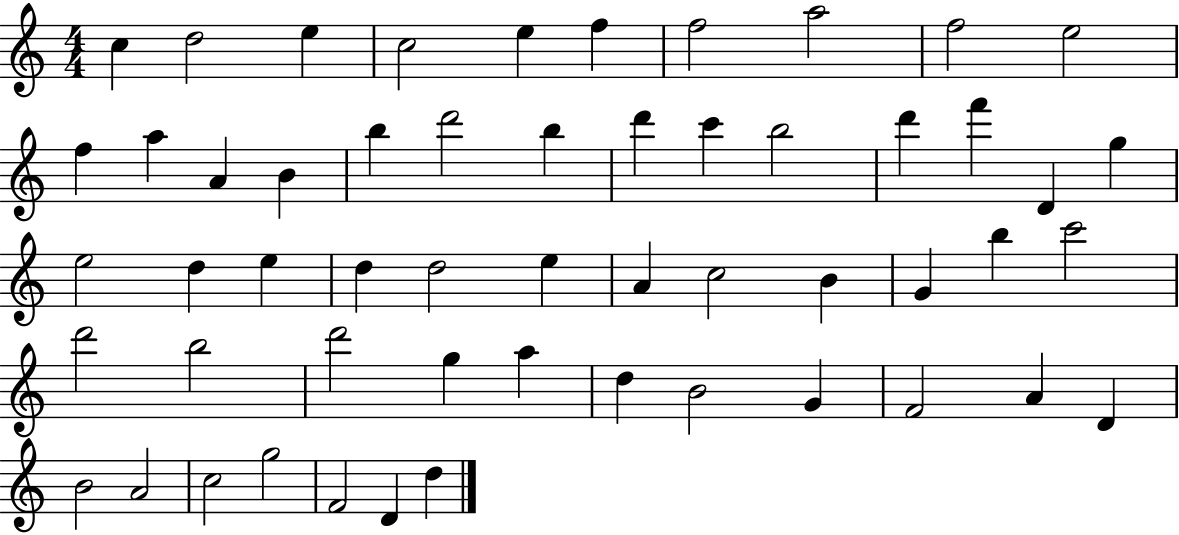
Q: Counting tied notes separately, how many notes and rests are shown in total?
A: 54